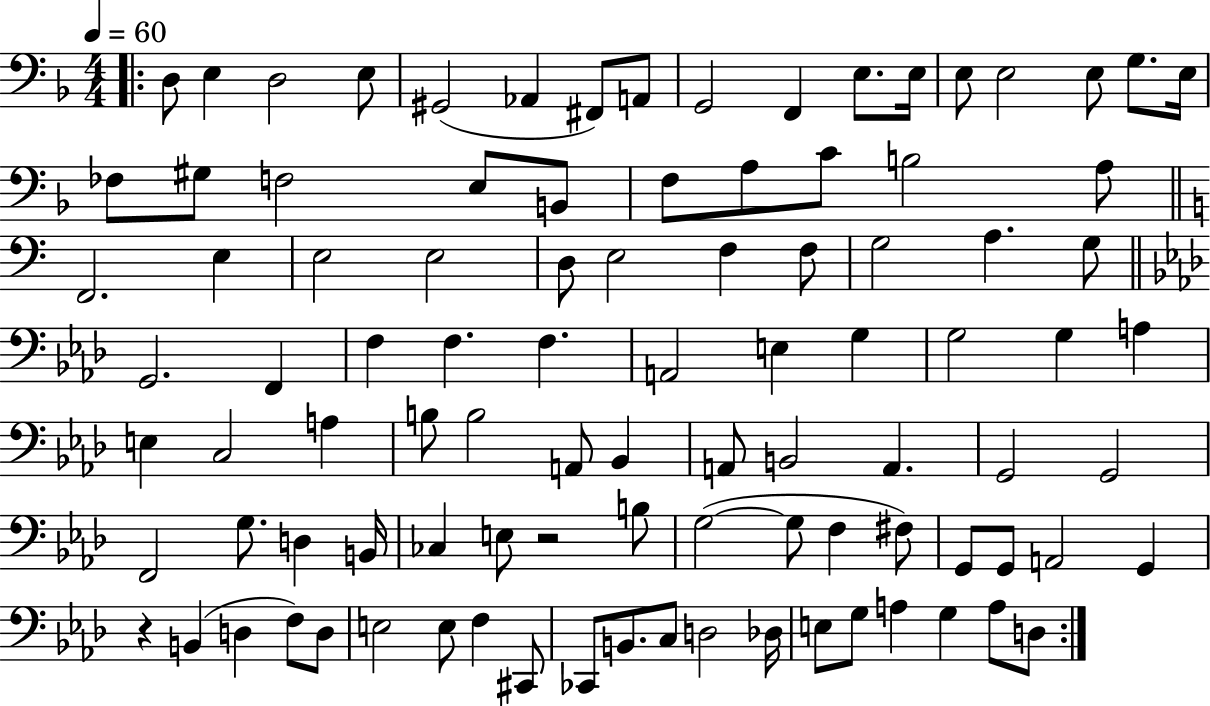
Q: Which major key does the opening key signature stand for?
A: F major